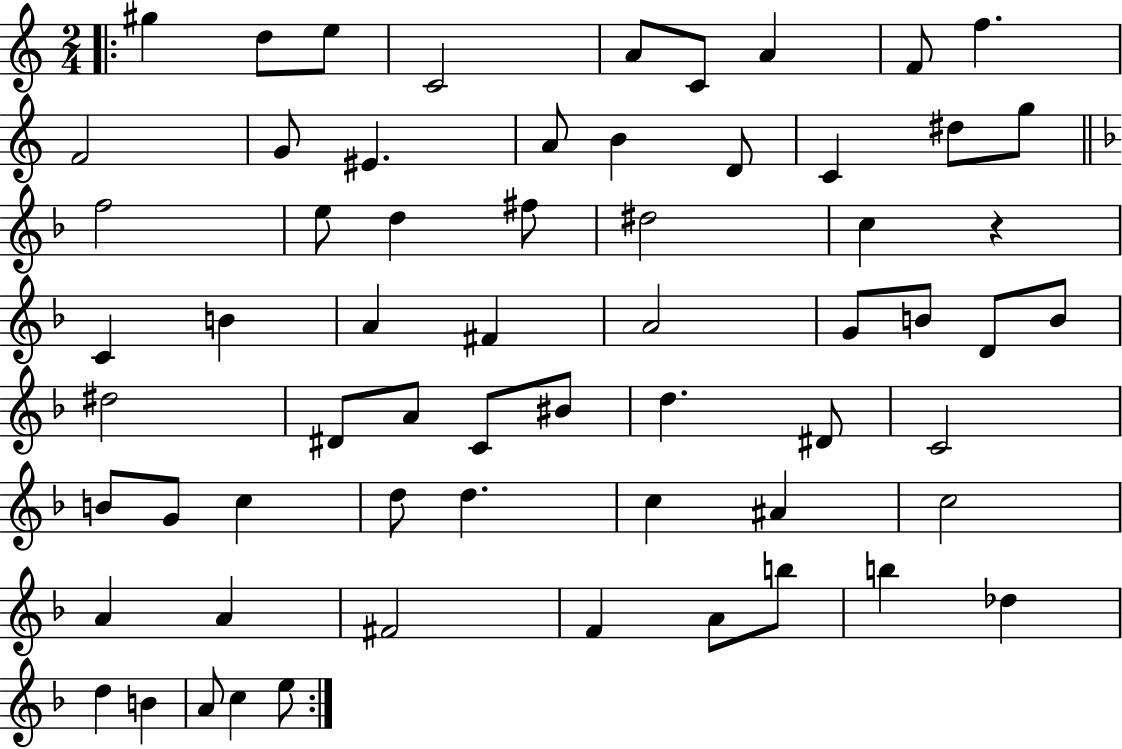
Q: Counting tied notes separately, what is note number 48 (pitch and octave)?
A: A#4